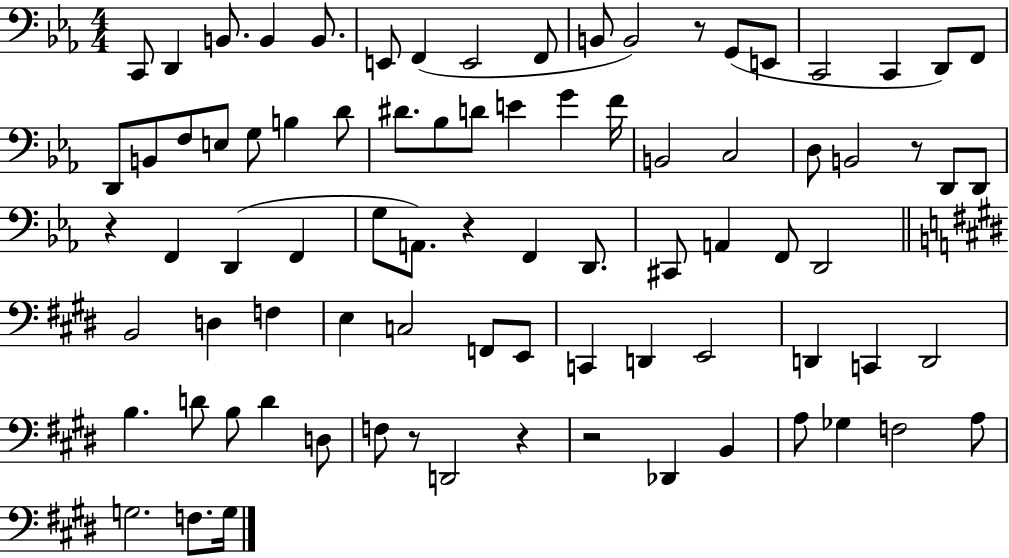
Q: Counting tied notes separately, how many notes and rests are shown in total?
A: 83